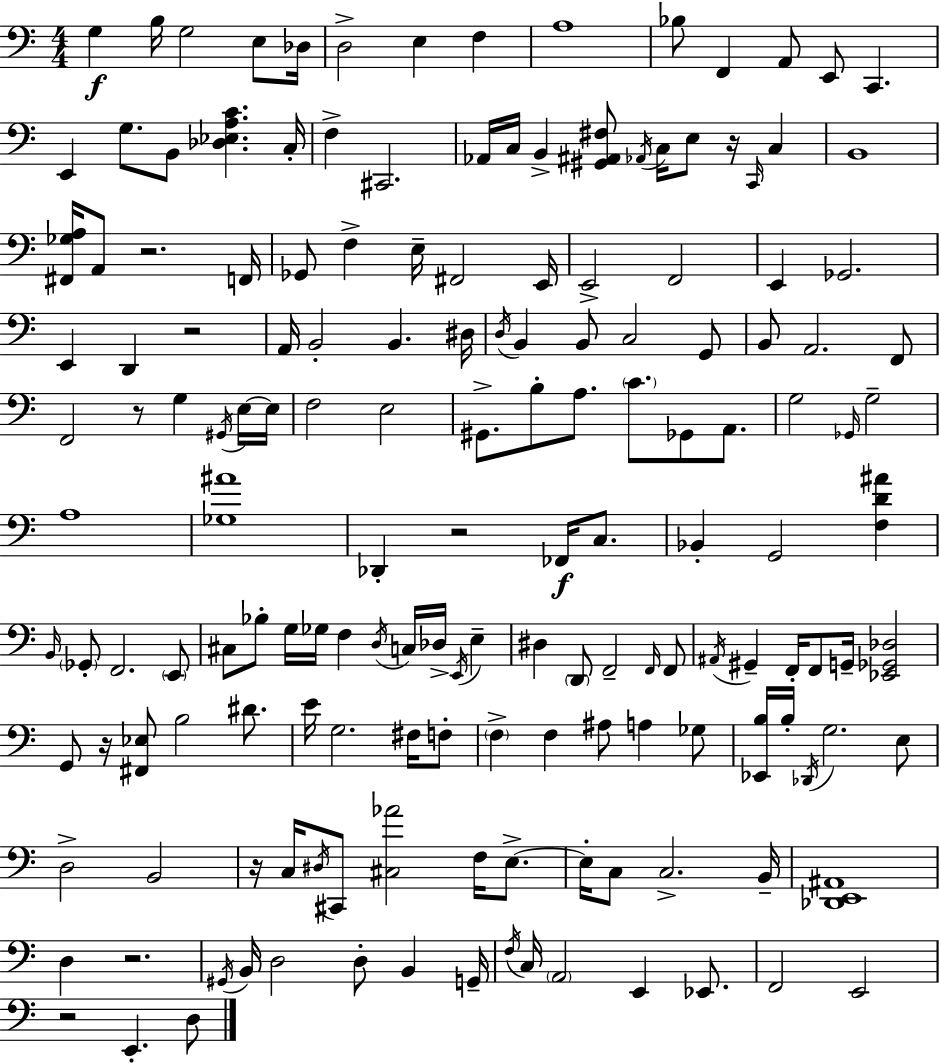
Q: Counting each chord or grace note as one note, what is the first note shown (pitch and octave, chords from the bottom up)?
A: G3